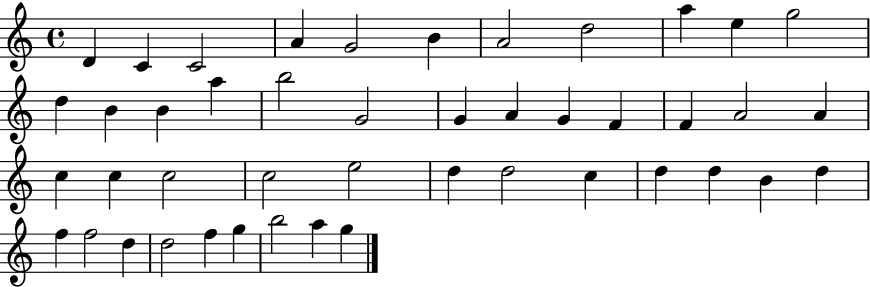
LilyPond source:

{
  \clef treble
  \time 4/4
  \defaultTimeSignature
  \key c \major
  d'4 c'4 c'2 | a'4 g'2 b'4 | a'2 d''2 | a''4 e''4 g''2 | \break d''4 b'4 b'4 a''4 | b''2 g'2 | g'4 a'4 g'4 f'4 | f'4 a'2 a'4 | \break c''4 c''4 c''2 | c''2 e''2 | d''4 d''2 c''4 | d''4 d''4 b'4 d''4 | \break f''4 f''2 d''4 | d''2 f''4 g''4 | b''2 a''4 g''4 | \bar "|."
}